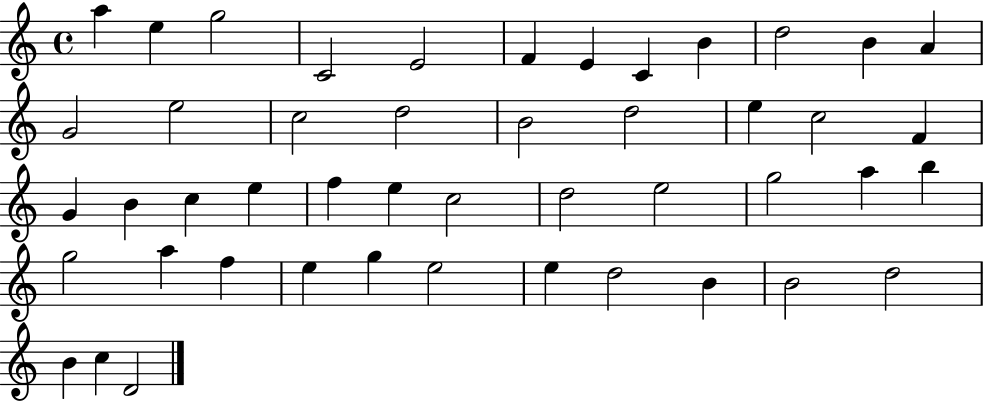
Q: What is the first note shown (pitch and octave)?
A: A5